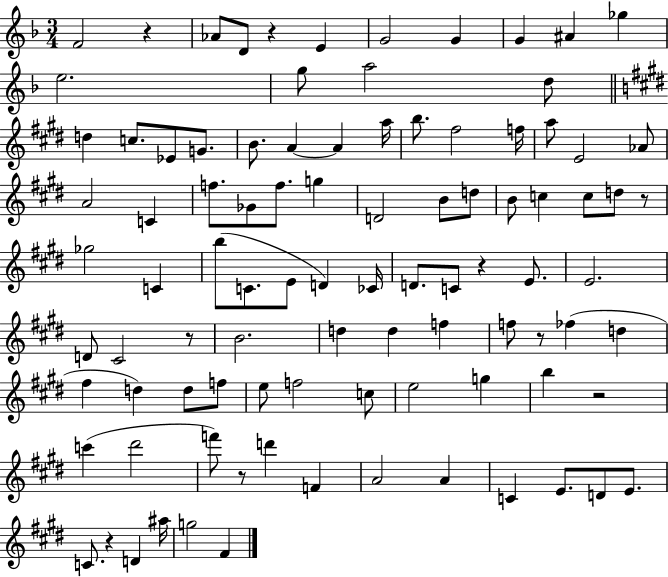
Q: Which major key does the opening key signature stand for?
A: F major